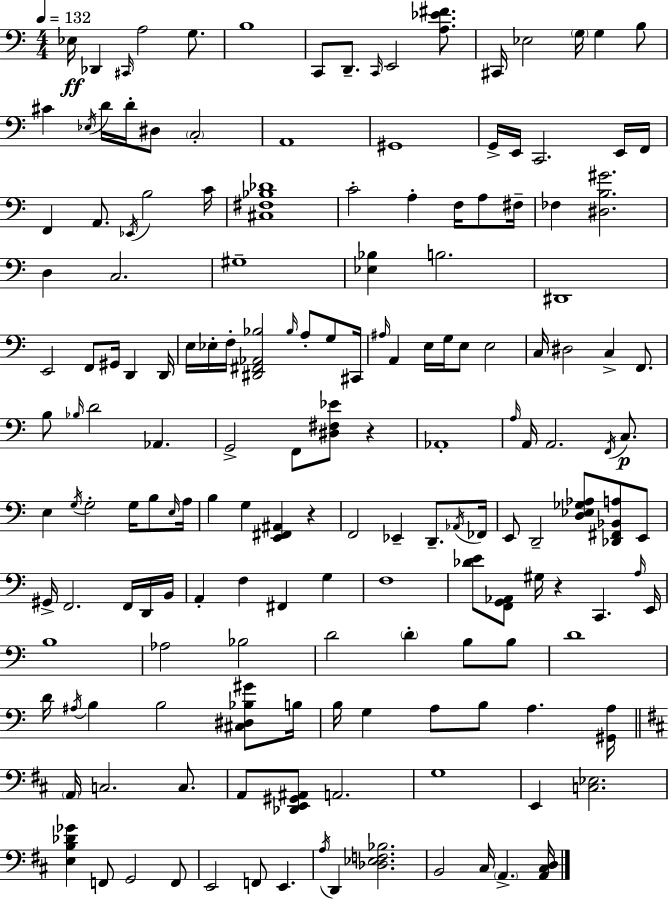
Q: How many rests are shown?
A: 3